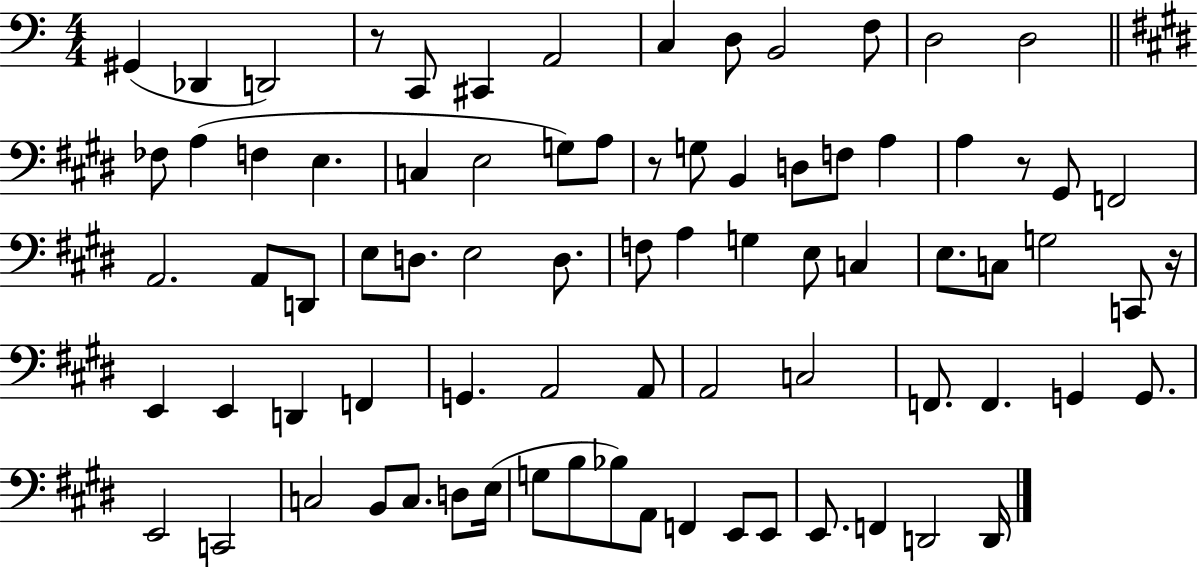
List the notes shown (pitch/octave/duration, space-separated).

G#2/q Db2/q D2/h R/e C2/e C#2/q A2/h C3/q D3/e B2/h F3/e D3/h D3/h Fb3/e A3/q F3/q E3/q. C3/q E3/h G3/e A3/e R/e G3/e B2/q D3/e F3/e A3/q A3/q R/e G#2/e F2/h A2/h. A2/e D2/e E3/e D3/e. E3/h D3/e. F3/e A3/q G3/q E3/e C3/q E3/e. C3/e G3/h C2/e R/s E2/q E2/q D2/q F2/q G2/q. A2/h A2/e A2/h C3/h F2/e. F2/q. G2/q G2/e. E2/h C2/h C3/h B2/e C3/e. D3/e E3/s G3/e B3/e Bb3/e A2/e F2/q E2/e E2/e E2/e. F2/q D2/h D2/s